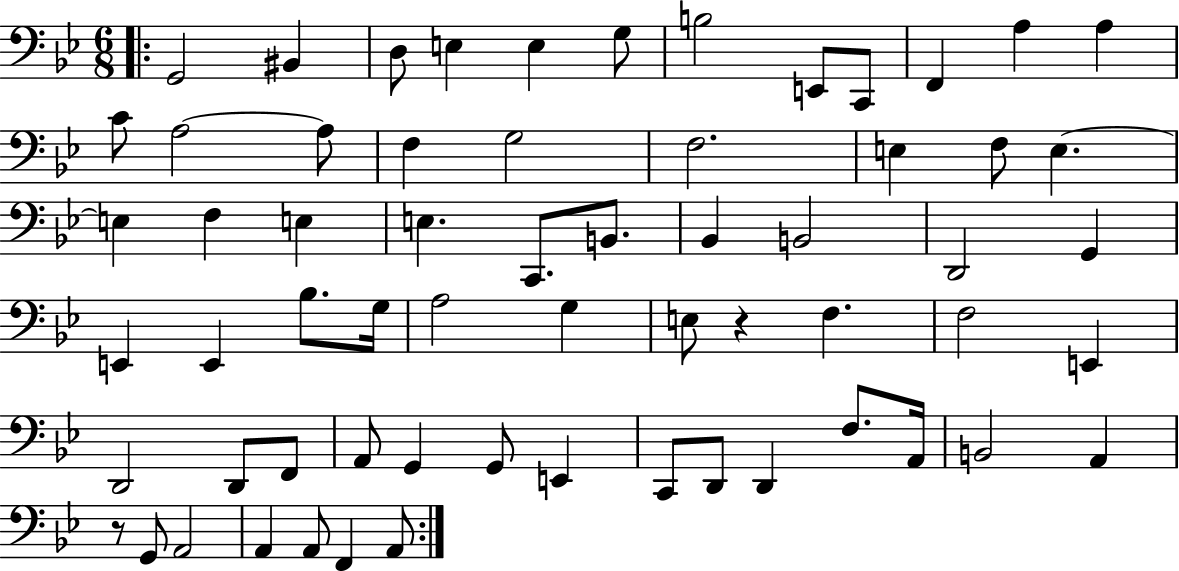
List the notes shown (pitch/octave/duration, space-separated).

G2/h B#2/q D3/e E3/q E3/q G3/e B3/h E2/e C2/e F2/q A3/q A3/q C4/e A3/h A3/e F3/q G3/h F3/h. E3/q F3/e E3/q. E3/q F3/q E3/q E3/q. C2/e. B2/e. Bb2/q B2/h D2/h G2/q E2/q E2/q Bb3/e. G3/s A3/h G3/q E3/e R/q F3/q. F3/h E2/q D2/h D2/e F2/e A2/e G2/q G2/e E2/q C2/e D2/e D2/q F3/e. A2/s B2/h A2/q R/e G2/e A2/h A2/q A2/e F2/q A2/e